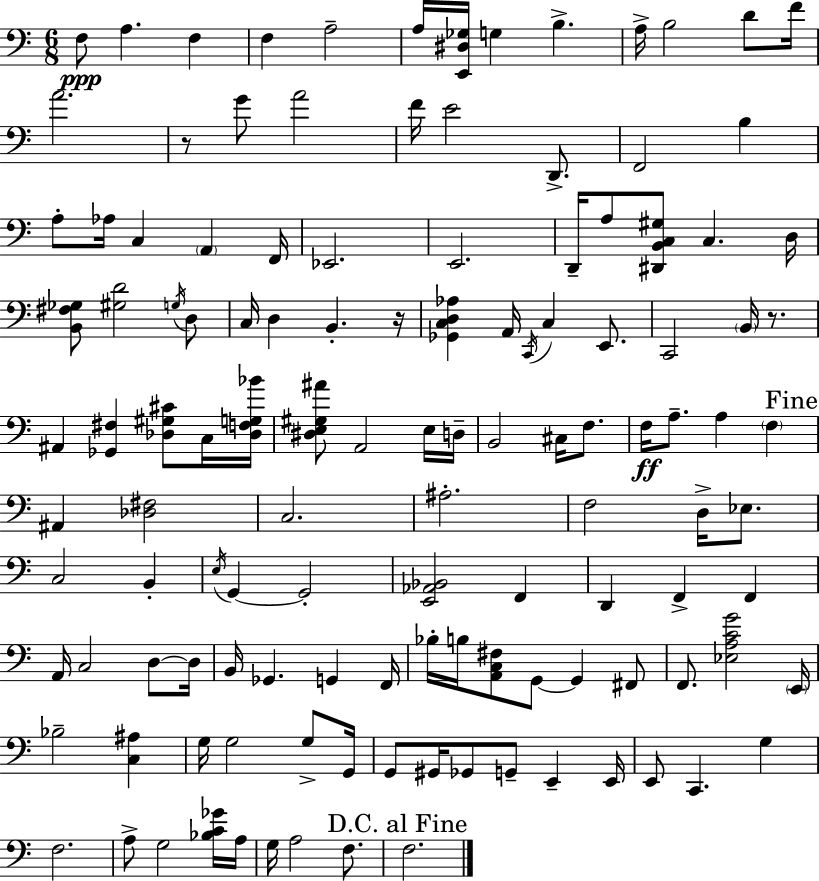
{
  \clef bass
  \numericTimeSignature
  \time 6/8
  \key a \minor
  f8\ppp a4. f4 | f4 a2-- | a16 <e, dis ges>16 g4 b4.-> | a16-> b2 d'8 f'16 | \break a'2. | r8 g'8 a'2 | f'16 e'2 d,8.-> | f,2 b4 | \break a8-. aes16 c4 \parenthesize a,4 f,16 | ees,2. | e,2. | d,16-- a8 <dis, b, c gis>8 c4. d16 | \break <b, fis ges>8 <gis d'>2 \acciaccatura { g16 } d8 | c16 d4 b,4.-. r16 | <ges, c d aes>4 a,16 \acciaccatura { c,16 } c4 e,8. | c,2 \parenthesize b,16 r8. | \break ais,4 <ges, fis>4 <des gis cis'>8 c16 <des f g bes'>16 | <dis e gis ais'>8 a,2 e16 d16-- | b,2 cis16 f8. | f16\ff a8.-- a4 \parenthesize f4 | \break \once \override Score.RehearsalMark.break-visibility = #begin-of-line-invisible \once \override Score.RehearsalMark.self-alignment-X = #RIGHT \mark "Fine" ais,4 <des fis>2 | c2. | ais2.-. | f2 d16-> ees8. | \break c2 b,4-. | \acciaccatura { e16 } g,4~ g,2-. | <e, aes, bes,>2 f,4 | d,4 f,4-> f,4 | \break a,16 c2 d8~ d16 | b,16 ges,4. g,4 f,16 | bes16-. b16 <a, c fis>8 g,8~ g,4 fis,8 | f,8. <ees a c' g'>2 \parenthesize e,16 | \break bes2-- <c ais>4 | g16 g2 g8-> g,16 | g,8 gis,16 ges,8 g,8-- e,4-- e,16 | e,8 c,4. g4 | \break f2. | a8-> g2 <bes c' ges'>16 a16 | g16 a2 f8. | f2. | \break \once \override Score.RehearsalMark.break-visibility = #begin-of-line-invisible \once \override Score.RehearsalMark.self-alignment-X = #RIGHT \mark "D.C. al Fine" \bar "|."
}